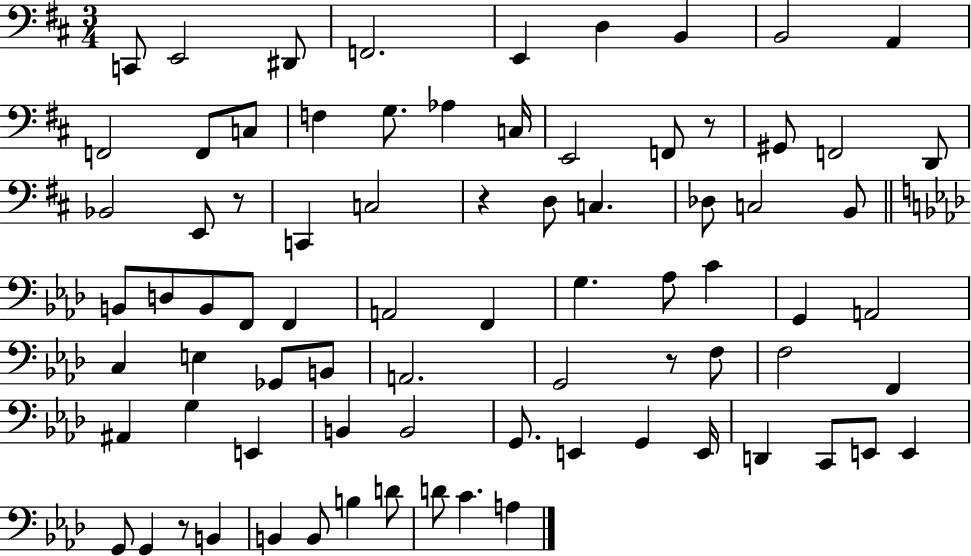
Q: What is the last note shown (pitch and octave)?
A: A3